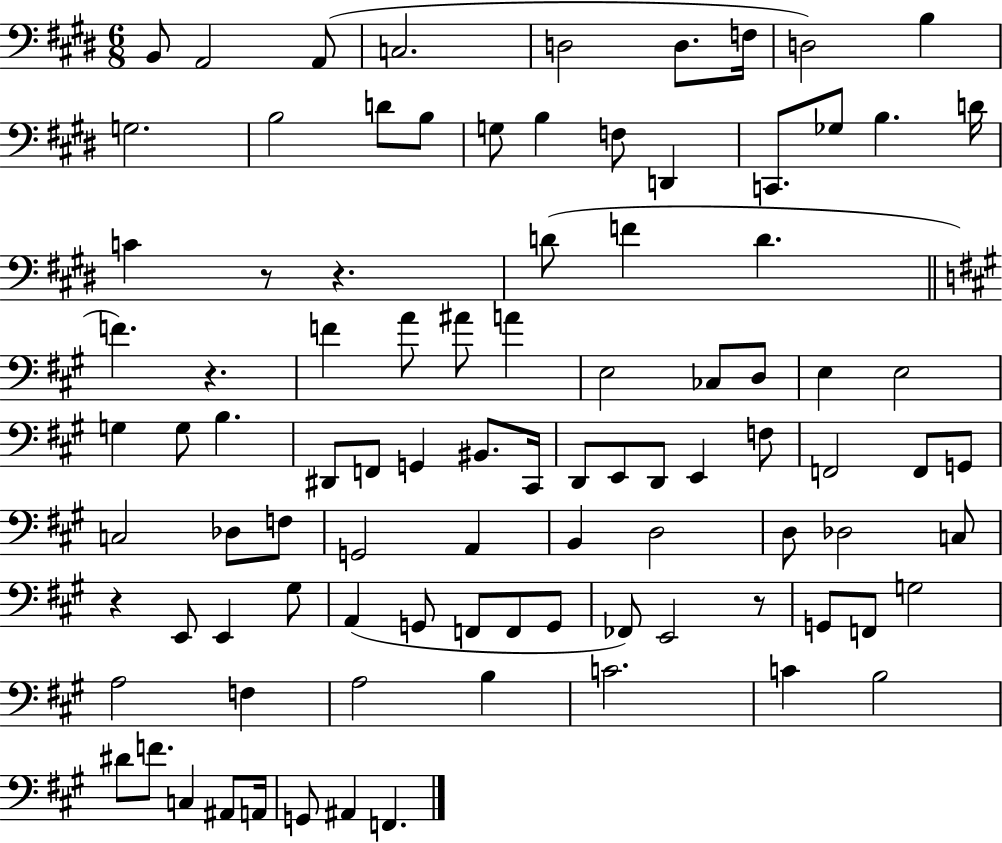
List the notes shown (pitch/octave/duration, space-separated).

B2/e A2/h A2/e C3/h. D3/h D3/e. F3/s D3/h B3/q G3/h. B3/h D4/e B3/e G3/e B3/q F3/e D2/q C2/e. Gb3/e B3/q. D4/s C4/q R/e R/q. D4/e F4/q D4/q. F4/q. R/q. F4/q A4/e A#4/e A4/q E3/h Cb3/e D3/e E3/q E3/h G3/q G3/e B3/q. D#2/e F2/e G2/q B#2/e. C#2/s D2/e E2/e D2/e E2/q F3/e F2/h F2/e G2/e C3/h Db3/e F3/e G2/h A2/q B2/q D3/h D3/e Db3/h C3/e R/q E2/e E2/q G#3/e A2/q G2/e F2/e F2/e G2/e Fb2/e E2/h R/e G2/e F2/e G3/h A3/h F3/q A3/h B3/q C4/h. C4/q B3/h D#4/e F4/e. C3/q A#2/e A2/s G2/e A#2/q F2/q.